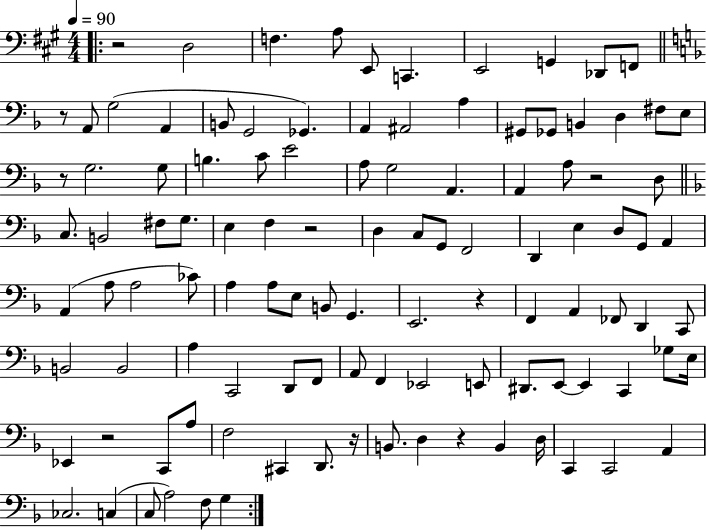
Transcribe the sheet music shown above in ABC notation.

X:1
T:
M:4/4
L:1/8
Q:1/4=90
K:A clef=bass
|: z4 D,4 | =F,3 A, E,, =C,,3 | E,,4 =G,,2 _D,, =F,, ||
K:F clef=bass
z A,, (G,4 A,,2 | =B,, G,,4 _G,,3) | A,,2 ^A,,4 =A,2 | ^G,, _G,, =B,,2 D,2 ^F, E, |
z G,6 G, | =B,3 C E4 | A, G,4 A,,3 | A,,2 A, z4 D, ||
K:F clef=bass
C,3/2 =B,,4 ^F, G,3/2 | E,2 F,2 z4 | D,2 C, G,, F,,4 | D,,2 E,2 D, G,, A,,2 |
(A,,2 A, A,4 _C) | A,2 A, E, =B,, G,,3 | E,,6 z2 | F,,2 A,,2 _F,, D,,2 C,, |
=B,,4 =B,,4 | A,2 C,,4 D,, F,, | A,, F,,2 _E,,4 =E,, | ^D,,3/2 E,,- E,,2 C,,2 _G, E,/2 |
_E,,2 z4 C,, A, | F,4 ^C,,2 D,,3/2 z/2 | =B,,3/2 D,2 z2 =B,,2 D,/2 | C,,2 C,,4 A,,2 |
_C,6 (=C,2 | C, A,4) F, G,2 :|